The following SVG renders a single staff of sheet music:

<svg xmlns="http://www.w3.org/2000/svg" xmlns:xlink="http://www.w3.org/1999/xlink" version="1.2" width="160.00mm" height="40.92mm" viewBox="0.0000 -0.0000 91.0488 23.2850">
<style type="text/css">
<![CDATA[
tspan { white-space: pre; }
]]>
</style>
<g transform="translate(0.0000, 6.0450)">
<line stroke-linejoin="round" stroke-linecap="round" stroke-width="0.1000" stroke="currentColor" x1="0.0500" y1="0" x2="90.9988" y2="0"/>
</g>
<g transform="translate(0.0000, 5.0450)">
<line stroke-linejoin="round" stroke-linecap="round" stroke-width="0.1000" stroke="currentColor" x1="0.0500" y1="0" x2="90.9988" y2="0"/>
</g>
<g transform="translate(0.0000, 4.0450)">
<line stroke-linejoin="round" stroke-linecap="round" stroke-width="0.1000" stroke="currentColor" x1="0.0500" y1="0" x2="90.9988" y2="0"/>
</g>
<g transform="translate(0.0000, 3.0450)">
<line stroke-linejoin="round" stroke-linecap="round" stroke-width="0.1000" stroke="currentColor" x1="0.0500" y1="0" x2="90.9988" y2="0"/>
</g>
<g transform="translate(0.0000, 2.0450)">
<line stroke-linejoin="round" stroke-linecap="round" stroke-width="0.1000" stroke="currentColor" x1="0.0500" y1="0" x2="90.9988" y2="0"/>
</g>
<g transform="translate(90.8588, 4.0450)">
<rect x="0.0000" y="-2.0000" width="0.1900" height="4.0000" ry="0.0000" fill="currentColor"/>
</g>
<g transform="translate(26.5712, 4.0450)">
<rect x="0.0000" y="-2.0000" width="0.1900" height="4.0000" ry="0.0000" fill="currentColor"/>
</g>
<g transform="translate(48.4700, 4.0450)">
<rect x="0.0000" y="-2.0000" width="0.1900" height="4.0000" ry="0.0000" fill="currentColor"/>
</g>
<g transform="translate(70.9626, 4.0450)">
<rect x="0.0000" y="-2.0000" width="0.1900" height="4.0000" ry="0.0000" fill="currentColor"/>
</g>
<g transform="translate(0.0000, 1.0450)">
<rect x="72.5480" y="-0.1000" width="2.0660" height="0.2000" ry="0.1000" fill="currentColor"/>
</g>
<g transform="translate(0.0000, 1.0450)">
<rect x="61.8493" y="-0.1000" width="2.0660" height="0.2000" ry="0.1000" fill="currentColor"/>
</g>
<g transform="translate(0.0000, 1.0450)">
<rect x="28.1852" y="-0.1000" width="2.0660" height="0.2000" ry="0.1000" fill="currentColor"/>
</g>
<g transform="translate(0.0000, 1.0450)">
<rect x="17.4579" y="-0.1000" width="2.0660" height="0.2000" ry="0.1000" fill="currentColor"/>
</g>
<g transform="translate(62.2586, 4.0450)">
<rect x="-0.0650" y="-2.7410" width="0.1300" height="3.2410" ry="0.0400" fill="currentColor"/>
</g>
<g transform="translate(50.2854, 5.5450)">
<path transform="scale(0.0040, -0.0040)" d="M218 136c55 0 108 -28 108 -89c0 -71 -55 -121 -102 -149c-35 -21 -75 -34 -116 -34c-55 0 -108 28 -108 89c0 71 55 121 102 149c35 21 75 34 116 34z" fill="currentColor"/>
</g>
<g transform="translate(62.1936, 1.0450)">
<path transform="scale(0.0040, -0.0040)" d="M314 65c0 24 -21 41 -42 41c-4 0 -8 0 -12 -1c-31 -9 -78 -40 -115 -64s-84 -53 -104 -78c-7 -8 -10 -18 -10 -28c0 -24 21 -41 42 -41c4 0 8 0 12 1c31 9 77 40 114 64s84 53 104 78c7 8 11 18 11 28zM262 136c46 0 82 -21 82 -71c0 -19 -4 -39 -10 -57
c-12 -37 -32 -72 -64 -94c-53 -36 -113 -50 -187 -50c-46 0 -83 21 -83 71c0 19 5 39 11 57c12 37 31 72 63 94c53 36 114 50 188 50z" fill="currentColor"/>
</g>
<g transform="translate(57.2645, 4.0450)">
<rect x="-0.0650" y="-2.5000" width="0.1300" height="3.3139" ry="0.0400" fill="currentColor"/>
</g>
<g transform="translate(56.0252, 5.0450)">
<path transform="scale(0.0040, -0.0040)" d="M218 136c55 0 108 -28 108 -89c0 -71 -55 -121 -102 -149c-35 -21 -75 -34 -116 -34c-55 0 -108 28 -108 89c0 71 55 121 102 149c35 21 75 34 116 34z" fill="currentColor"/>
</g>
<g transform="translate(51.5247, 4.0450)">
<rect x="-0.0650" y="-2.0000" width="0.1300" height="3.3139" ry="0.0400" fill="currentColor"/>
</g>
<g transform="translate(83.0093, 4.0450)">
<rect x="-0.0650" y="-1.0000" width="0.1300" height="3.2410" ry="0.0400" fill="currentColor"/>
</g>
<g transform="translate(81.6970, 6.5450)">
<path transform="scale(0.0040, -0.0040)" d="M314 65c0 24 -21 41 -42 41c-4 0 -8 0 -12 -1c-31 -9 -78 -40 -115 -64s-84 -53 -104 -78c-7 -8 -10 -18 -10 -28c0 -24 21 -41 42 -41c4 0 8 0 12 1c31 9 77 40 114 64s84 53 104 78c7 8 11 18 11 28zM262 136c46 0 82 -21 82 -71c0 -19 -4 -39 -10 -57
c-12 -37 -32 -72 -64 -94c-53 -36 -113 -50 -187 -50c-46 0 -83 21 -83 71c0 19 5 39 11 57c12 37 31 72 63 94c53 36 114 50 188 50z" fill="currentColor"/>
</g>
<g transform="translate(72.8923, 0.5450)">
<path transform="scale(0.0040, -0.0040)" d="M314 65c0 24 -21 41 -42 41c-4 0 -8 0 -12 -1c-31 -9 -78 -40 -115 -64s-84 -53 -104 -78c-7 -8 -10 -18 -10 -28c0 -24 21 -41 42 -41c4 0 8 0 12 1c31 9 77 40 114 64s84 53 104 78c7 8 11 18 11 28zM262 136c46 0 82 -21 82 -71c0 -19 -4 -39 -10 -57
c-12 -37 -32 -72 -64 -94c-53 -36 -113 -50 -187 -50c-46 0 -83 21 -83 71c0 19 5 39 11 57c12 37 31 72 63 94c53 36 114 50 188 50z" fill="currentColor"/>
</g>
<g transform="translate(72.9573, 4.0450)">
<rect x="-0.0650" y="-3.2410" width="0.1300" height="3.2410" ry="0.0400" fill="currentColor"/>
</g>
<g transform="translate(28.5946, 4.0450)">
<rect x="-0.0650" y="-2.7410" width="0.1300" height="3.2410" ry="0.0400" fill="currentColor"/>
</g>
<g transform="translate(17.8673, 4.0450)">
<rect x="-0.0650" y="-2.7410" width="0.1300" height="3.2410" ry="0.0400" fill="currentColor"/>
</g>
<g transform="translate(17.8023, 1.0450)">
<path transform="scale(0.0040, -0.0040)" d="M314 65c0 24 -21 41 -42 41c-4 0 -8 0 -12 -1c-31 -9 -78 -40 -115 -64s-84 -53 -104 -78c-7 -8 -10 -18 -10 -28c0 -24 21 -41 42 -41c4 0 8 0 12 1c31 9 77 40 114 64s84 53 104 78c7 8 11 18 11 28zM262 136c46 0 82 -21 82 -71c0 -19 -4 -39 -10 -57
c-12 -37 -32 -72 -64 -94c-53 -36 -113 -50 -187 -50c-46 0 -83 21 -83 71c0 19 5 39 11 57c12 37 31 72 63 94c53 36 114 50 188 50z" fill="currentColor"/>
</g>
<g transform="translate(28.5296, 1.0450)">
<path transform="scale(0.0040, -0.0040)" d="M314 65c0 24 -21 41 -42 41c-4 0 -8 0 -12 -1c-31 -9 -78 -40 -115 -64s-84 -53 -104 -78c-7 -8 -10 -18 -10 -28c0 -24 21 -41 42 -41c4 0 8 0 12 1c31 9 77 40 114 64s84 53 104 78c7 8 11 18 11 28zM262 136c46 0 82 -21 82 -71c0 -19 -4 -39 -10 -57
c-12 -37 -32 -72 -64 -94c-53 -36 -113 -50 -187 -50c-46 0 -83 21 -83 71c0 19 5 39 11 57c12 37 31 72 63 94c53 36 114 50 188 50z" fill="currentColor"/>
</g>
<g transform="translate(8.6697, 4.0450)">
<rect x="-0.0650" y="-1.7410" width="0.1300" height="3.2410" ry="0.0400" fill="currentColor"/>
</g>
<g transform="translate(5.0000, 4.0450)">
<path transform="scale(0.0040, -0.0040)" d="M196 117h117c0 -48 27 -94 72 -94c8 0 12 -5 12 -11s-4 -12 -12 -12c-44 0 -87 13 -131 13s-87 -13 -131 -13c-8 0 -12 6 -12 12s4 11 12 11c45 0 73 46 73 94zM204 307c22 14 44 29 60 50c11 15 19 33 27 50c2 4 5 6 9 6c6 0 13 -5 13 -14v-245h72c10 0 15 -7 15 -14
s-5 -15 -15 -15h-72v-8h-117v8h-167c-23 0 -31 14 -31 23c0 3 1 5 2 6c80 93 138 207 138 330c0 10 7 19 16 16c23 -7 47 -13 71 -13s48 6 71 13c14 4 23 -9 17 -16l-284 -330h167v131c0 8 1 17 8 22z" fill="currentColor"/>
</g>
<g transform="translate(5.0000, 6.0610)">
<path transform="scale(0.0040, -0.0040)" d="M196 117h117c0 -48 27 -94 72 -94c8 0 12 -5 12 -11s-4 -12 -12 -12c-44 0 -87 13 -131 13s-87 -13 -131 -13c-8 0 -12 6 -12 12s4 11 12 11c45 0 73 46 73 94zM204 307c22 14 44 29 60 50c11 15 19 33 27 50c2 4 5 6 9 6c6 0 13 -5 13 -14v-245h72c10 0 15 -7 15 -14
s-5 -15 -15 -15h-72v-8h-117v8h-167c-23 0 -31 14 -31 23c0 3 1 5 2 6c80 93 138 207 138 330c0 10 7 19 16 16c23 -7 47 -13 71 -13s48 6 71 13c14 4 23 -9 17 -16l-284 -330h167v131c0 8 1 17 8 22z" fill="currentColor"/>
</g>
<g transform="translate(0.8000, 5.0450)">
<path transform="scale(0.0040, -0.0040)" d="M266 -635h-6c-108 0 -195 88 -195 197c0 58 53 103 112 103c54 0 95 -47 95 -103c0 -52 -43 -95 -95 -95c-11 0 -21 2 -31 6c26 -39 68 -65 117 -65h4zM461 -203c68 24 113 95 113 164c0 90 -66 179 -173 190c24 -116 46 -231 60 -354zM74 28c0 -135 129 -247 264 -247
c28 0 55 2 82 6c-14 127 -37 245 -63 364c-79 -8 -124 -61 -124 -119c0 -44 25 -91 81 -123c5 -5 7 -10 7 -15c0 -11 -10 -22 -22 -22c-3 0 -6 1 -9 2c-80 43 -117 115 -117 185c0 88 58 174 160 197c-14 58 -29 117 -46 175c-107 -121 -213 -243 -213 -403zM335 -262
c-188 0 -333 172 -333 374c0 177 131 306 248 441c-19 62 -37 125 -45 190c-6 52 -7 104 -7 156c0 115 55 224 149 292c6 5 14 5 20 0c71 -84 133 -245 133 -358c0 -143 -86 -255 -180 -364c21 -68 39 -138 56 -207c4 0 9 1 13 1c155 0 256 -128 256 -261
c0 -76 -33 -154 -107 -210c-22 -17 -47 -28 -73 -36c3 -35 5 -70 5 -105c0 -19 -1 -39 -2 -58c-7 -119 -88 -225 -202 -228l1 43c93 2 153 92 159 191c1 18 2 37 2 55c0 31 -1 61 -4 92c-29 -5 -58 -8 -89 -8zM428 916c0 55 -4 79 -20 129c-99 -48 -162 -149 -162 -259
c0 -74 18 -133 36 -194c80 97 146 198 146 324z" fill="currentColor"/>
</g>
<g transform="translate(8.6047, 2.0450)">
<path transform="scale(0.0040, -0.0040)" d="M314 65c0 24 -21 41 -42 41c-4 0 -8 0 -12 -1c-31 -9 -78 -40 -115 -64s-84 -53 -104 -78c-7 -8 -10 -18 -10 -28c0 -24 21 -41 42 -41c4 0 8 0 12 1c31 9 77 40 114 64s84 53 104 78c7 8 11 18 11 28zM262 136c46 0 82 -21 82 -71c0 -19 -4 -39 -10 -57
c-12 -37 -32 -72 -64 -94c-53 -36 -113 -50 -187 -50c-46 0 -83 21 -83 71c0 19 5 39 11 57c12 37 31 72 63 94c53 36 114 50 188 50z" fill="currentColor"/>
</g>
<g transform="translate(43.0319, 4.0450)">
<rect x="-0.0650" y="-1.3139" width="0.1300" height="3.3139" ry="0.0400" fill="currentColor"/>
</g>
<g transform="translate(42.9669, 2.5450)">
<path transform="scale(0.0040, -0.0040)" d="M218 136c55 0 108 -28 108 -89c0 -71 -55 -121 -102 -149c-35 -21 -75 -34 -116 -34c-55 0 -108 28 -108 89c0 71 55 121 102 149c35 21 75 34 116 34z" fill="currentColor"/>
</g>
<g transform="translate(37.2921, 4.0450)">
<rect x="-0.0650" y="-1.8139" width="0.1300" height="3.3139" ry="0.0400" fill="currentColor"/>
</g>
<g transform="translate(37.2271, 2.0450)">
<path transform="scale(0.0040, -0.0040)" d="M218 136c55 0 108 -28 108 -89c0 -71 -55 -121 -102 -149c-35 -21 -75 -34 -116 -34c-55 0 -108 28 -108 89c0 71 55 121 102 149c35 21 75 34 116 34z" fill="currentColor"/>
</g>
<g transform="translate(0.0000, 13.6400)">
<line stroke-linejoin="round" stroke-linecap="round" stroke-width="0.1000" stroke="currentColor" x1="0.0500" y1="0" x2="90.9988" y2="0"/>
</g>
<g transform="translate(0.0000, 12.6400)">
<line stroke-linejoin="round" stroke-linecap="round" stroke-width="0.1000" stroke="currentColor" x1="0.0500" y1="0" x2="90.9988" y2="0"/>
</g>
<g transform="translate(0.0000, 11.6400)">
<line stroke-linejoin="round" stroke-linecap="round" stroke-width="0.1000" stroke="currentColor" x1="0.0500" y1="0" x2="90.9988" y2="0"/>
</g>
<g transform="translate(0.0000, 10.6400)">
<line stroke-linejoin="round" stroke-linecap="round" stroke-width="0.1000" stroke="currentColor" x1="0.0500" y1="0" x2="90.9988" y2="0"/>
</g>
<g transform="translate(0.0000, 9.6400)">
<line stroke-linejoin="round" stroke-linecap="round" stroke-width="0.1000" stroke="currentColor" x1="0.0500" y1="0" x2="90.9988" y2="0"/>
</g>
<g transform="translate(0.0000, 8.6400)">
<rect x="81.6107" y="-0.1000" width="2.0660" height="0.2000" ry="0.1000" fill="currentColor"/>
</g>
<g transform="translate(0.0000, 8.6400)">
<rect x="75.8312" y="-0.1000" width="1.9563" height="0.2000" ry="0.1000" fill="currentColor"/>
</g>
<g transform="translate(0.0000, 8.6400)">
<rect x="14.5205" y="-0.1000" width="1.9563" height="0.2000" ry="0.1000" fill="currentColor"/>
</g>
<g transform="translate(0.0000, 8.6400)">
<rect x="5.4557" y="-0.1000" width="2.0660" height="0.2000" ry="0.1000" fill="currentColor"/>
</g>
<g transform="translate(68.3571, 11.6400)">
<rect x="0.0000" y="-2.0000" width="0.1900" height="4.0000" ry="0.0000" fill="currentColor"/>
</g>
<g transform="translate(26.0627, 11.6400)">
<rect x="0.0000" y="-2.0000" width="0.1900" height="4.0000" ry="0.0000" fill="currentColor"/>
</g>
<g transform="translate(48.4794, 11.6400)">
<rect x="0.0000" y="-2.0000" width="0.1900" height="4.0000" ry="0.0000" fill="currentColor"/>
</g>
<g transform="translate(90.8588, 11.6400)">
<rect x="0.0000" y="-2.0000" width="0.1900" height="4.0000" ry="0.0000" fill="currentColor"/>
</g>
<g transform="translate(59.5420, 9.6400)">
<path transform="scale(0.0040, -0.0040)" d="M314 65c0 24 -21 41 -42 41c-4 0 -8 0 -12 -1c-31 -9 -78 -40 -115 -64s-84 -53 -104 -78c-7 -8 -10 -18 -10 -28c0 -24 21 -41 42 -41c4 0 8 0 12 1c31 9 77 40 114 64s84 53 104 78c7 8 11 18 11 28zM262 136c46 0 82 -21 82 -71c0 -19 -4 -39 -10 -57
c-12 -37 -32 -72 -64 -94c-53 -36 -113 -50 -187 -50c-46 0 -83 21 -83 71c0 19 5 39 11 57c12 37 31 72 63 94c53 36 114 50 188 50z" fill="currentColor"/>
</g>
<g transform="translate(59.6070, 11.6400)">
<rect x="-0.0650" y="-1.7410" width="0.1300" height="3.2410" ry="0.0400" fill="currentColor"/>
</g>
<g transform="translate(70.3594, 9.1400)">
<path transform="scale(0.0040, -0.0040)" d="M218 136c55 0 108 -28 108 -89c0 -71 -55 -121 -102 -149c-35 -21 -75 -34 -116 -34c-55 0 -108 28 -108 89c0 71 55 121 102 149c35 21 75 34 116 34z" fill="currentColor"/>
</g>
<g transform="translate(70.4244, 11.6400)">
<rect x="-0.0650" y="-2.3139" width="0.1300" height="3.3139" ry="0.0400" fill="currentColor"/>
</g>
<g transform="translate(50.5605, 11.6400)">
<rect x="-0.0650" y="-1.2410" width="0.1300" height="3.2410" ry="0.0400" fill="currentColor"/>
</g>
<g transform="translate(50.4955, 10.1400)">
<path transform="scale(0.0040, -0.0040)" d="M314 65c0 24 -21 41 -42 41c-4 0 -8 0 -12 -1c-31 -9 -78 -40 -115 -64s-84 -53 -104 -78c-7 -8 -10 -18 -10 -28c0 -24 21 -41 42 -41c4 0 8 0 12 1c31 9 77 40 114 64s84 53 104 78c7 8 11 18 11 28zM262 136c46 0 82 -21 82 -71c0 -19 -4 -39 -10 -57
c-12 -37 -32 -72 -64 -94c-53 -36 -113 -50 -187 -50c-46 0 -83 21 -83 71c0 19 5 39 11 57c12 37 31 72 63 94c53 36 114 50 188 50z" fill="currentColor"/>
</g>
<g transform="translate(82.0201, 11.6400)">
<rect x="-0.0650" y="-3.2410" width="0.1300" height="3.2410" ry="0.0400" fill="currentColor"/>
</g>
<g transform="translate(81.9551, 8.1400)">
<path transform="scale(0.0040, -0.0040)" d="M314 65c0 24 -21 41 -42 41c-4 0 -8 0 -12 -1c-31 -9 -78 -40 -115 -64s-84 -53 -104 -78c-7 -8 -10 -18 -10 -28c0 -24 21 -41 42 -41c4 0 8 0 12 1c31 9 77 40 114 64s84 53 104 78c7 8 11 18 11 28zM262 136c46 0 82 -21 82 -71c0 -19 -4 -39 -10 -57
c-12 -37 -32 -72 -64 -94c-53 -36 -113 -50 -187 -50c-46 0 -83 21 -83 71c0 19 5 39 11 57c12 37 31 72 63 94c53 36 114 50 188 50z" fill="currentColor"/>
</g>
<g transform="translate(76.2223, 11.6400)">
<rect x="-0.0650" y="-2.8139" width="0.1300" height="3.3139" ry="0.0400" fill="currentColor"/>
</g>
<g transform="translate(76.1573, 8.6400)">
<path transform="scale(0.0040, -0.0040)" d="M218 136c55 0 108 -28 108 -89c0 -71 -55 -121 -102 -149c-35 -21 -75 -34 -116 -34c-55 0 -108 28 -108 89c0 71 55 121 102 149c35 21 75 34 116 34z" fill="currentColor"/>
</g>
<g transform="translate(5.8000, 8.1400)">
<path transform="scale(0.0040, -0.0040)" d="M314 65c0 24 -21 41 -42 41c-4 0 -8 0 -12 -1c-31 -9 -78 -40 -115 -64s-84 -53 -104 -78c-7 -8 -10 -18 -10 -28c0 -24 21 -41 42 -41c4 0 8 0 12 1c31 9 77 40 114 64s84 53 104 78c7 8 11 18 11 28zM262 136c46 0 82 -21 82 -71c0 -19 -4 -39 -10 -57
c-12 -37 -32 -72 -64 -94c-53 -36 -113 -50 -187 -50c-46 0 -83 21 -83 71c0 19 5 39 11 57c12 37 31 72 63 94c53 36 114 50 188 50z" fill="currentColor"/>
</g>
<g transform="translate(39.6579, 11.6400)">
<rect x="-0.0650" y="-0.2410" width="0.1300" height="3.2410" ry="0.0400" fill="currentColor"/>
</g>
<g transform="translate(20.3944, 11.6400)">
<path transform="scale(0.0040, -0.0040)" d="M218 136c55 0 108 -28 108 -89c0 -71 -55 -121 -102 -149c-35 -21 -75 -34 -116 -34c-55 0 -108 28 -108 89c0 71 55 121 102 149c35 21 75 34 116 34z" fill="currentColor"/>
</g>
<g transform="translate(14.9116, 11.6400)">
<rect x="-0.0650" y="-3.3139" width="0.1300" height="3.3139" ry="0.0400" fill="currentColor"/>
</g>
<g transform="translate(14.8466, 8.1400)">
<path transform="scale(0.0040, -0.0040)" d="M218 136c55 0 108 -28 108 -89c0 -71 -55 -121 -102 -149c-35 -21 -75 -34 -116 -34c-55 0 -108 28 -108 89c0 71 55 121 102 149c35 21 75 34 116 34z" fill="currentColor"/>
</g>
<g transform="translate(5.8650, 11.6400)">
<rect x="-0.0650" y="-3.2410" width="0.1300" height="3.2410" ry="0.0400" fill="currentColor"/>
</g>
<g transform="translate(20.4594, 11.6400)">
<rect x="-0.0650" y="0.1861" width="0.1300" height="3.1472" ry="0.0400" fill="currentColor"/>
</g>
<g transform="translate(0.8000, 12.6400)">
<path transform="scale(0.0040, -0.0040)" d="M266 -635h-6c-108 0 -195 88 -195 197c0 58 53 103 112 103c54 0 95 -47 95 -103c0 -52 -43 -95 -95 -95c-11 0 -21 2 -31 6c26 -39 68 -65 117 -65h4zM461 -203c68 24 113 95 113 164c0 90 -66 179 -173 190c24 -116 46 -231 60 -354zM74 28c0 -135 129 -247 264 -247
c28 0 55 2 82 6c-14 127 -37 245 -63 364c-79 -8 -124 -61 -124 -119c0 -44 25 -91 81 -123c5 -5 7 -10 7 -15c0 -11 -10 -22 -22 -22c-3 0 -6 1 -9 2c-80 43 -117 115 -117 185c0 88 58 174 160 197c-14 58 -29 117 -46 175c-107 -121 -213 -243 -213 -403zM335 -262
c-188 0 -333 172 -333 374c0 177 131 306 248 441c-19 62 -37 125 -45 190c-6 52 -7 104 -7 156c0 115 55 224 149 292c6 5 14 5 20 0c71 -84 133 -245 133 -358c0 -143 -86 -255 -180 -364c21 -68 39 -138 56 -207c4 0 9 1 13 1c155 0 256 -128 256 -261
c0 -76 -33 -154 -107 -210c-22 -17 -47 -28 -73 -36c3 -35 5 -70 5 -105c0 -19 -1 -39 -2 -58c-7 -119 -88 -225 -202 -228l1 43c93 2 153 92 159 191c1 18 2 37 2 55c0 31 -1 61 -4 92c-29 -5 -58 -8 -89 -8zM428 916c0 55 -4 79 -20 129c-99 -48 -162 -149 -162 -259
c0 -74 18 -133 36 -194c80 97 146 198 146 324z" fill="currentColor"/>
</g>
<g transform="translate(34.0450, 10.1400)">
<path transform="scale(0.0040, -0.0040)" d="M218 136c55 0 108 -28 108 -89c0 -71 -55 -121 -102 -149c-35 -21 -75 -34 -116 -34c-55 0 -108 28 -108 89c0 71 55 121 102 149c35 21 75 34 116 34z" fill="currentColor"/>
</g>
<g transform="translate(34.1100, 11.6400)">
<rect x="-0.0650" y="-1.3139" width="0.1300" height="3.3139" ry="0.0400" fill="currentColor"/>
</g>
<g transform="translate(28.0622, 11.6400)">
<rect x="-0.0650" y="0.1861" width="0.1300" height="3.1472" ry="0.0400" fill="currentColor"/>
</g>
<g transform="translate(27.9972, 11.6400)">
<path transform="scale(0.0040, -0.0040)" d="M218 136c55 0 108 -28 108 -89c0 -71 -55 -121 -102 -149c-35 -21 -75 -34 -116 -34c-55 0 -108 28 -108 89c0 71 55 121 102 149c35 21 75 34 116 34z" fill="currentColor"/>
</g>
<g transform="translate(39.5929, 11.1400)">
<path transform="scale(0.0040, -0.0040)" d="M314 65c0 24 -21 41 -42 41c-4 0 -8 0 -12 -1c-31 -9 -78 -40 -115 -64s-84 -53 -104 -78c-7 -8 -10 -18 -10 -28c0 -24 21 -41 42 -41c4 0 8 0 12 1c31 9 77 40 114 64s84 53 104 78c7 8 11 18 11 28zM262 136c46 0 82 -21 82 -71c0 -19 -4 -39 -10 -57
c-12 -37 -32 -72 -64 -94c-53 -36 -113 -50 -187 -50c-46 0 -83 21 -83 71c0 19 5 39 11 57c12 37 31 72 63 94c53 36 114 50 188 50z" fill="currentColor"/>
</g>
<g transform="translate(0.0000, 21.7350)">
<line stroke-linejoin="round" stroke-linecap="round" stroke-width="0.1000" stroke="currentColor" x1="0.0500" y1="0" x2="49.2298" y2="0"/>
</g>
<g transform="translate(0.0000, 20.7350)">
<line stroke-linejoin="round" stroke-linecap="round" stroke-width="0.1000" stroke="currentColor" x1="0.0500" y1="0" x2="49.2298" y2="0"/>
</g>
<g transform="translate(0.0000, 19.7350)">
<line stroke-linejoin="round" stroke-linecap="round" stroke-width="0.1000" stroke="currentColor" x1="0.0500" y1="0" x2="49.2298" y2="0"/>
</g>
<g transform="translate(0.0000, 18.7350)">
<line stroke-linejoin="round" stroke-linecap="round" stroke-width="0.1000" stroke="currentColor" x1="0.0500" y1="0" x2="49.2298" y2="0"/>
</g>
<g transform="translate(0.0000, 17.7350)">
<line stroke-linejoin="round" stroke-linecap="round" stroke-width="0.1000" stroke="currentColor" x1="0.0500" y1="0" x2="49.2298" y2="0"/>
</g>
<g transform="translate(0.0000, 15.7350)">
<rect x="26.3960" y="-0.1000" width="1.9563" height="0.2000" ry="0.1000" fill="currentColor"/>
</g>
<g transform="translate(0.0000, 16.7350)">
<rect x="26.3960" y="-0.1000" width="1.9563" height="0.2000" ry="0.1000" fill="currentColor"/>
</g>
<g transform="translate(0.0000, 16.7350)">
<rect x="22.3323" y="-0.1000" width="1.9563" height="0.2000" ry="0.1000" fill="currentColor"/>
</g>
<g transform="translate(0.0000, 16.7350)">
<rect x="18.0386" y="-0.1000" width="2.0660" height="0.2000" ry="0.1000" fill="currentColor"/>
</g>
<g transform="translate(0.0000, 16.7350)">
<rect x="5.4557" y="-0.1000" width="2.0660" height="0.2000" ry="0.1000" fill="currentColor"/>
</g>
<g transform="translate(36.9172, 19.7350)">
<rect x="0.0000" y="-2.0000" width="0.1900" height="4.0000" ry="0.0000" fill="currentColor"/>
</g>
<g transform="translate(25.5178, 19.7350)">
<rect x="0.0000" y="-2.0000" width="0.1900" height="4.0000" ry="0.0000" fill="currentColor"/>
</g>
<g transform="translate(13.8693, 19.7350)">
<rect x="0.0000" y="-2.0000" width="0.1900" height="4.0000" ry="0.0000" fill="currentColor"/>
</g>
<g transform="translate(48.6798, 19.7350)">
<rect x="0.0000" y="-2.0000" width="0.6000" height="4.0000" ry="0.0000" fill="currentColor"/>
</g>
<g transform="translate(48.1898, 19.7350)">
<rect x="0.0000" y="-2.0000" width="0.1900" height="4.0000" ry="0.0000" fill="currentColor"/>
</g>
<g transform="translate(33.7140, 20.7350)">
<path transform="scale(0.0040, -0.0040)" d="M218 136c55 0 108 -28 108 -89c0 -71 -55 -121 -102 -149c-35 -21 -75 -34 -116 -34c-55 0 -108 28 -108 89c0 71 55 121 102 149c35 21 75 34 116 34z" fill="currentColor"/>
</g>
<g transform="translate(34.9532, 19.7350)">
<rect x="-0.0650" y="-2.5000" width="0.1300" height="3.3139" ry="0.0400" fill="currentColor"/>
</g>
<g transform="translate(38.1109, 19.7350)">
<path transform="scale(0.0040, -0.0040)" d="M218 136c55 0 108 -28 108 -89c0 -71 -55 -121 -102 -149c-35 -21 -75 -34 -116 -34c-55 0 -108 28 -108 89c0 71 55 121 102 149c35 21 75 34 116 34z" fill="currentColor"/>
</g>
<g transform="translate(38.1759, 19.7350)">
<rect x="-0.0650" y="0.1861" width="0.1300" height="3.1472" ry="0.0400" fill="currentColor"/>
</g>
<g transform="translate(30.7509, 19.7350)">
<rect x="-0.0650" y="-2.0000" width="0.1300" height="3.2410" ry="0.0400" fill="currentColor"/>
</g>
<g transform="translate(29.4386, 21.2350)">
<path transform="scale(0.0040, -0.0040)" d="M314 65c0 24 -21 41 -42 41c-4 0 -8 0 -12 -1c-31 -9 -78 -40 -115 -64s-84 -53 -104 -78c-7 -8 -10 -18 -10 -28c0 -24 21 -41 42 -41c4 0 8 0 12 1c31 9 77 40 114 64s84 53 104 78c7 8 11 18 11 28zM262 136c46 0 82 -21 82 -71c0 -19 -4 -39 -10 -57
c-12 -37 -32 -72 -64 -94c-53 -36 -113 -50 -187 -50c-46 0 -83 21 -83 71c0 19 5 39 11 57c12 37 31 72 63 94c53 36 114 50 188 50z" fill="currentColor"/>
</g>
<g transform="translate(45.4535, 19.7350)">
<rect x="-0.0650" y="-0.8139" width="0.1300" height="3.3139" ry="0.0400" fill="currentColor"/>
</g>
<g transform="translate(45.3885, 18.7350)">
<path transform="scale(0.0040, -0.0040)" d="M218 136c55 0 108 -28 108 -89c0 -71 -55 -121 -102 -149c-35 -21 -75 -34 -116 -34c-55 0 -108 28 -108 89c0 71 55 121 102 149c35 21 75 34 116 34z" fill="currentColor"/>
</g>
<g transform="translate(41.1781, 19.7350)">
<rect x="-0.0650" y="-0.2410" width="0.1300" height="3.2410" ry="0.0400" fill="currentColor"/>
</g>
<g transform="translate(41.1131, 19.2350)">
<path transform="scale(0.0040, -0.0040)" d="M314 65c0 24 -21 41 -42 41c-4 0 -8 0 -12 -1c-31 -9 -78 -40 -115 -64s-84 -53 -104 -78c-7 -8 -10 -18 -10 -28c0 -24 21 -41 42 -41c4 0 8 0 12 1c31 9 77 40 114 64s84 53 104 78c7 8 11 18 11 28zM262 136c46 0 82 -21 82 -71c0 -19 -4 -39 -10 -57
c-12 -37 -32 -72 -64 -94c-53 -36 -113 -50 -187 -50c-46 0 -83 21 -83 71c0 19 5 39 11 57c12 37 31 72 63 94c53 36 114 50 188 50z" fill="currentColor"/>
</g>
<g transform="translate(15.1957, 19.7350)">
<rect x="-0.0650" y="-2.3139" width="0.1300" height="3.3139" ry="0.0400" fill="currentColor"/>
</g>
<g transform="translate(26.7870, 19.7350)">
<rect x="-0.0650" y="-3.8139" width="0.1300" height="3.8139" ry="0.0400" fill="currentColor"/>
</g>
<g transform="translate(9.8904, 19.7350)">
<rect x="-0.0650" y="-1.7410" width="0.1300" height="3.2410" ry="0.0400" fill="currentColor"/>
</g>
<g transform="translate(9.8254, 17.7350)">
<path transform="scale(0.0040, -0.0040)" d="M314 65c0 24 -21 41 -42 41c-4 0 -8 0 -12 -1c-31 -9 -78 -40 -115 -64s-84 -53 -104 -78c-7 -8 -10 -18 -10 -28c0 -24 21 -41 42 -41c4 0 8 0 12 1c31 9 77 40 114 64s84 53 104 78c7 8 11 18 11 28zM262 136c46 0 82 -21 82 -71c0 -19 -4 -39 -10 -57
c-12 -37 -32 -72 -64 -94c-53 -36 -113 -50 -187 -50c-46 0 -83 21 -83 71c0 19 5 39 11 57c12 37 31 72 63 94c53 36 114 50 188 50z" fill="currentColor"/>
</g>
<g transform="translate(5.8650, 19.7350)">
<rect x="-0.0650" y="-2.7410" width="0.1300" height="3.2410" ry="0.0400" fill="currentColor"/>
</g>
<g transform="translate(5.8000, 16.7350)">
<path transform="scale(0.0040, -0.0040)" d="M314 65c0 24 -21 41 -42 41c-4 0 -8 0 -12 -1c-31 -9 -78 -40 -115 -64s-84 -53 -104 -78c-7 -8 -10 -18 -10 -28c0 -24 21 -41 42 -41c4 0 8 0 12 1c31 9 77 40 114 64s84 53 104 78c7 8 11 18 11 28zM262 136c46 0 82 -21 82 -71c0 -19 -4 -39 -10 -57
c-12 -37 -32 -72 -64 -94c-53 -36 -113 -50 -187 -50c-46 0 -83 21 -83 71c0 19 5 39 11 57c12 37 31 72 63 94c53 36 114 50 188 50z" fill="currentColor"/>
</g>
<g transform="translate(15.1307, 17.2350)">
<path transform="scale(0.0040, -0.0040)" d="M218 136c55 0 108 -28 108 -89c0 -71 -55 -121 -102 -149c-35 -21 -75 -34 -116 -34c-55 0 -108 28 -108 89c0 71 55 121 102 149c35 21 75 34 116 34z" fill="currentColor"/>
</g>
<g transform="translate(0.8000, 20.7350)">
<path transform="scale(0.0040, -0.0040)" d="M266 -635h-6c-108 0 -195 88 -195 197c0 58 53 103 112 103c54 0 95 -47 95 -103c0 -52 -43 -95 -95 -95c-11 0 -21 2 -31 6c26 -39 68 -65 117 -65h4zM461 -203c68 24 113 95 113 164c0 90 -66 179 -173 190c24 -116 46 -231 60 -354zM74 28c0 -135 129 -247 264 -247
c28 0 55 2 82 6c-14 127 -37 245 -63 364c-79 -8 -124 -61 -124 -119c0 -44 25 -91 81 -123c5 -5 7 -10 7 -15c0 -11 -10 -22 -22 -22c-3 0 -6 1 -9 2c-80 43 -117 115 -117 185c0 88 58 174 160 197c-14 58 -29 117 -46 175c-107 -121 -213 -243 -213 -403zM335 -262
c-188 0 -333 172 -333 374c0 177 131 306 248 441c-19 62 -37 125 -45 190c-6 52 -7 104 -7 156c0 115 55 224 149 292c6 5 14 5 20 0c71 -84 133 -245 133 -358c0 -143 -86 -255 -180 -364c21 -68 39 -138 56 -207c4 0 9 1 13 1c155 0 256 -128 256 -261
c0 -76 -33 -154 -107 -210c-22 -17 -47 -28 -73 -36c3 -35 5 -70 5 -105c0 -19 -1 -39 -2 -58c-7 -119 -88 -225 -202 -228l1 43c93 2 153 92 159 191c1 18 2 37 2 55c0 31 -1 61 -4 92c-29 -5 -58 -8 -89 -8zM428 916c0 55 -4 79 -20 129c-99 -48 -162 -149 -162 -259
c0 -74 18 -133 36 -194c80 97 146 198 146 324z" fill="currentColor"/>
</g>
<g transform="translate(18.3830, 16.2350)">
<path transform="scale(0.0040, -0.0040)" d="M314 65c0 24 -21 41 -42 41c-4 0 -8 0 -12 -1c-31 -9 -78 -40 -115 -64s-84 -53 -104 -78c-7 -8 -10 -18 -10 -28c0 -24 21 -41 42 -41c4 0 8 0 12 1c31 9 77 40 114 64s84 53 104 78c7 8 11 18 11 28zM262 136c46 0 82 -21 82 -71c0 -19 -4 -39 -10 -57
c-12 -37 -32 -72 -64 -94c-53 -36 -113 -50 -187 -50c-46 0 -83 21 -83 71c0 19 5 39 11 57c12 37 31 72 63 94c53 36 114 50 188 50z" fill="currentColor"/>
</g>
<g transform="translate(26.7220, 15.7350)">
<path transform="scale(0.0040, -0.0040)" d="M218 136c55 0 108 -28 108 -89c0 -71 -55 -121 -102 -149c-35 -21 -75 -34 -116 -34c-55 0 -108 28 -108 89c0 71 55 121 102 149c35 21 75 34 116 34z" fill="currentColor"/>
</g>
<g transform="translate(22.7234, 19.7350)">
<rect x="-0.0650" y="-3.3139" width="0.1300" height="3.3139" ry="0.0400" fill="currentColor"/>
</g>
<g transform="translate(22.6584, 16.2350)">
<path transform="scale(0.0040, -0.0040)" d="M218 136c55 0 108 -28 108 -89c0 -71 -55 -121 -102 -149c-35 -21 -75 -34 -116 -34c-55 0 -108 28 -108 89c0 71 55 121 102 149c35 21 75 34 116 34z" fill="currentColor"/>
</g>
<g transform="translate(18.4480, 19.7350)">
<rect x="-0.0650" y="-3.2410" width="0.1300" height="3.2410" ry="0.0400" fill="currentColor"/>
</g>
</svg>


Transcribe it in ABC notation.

X:1
T:
M:4/4
L:1/8
K:C
f4 a4 | a4 f2 e2 | F2 G2 a4 | b4 D4 |
b4 b2 B2 | B2 e2 c4 | e4 f4 | g2 a2 b4 |
a4 f4 | g2 b4 b2 | c'2 F4 G2 | B2 c4 d2 |]